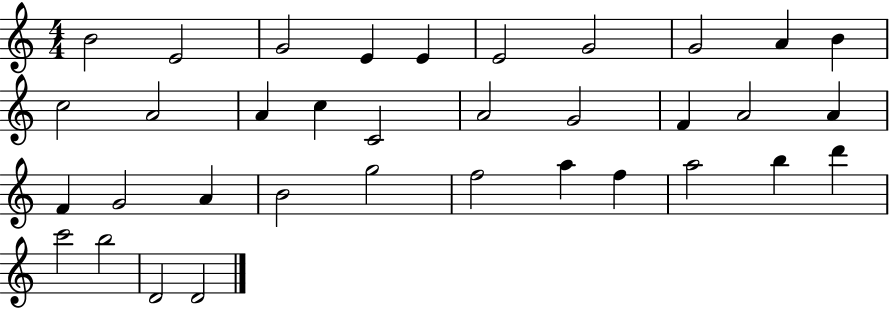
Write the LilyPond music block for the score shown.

{
  \clef treble
  \numericTimeSignature
  \time 4/4
  \key c \major
  b'2 e'2 | g'2 e'4 e'4 | e'2 g'2 | g'2 a'4 b'4 | \break c''2 a'2 | a'4 c''4 c'2 | a'2 g'2 | f'4 a'2 a'4 | \break f'4 g'2 a'4 | b'2 g''2 | f''2 a''4 f''4 | a''2 b''4 d'''4 | \break c'''2 b''2 | d'2 d'2 | \bar "|."
}